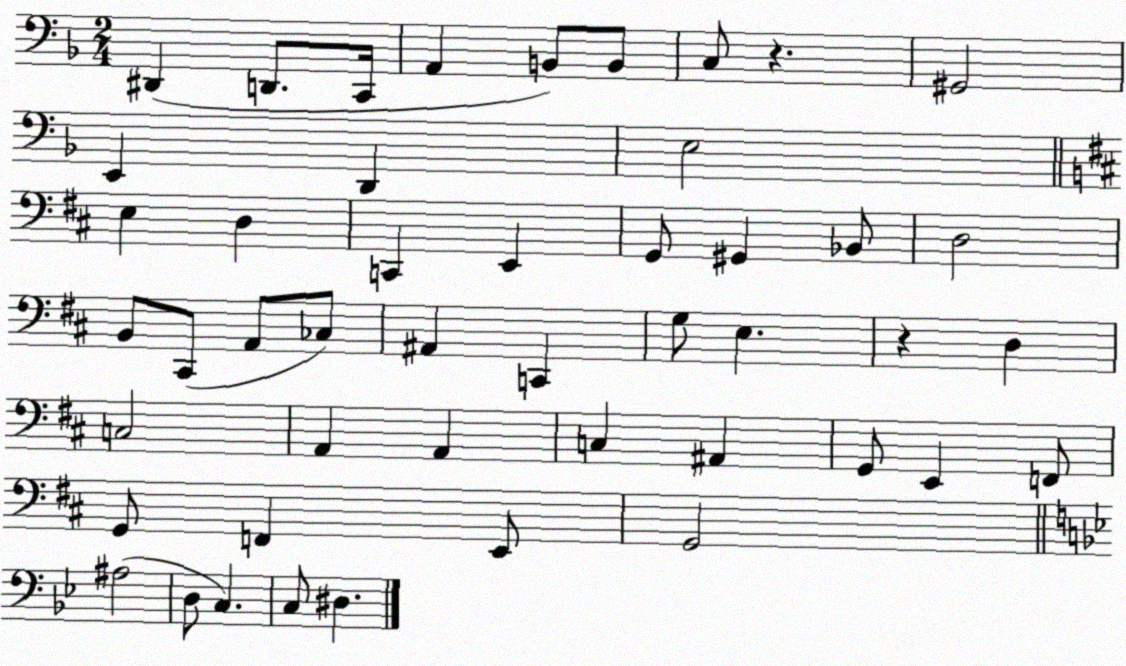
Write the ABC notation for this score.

X:1
T:
M:2/4
L:1/8
K:F clef=bass
(^D,,2 =D,,3/2 C,,/2 | A,,2 =B,,) =B,, | C, z3 | ^G,,4 |
E,,2 D,,2 | E,4 ||
K:Bm clef=bass
E,2 D,2 | =C,,2 E,,2 | G,, ^G,,2 _B,, | D,4 |
B,, (C,, A,, _C,) | ^A,,2 =C,,2 | G, E,3 | z2 D,2 |
=C,4 | A,,2 A,,2 | =C,2 ^A,,2 | G,, E,,2 =F,, |
G,, =F,,2 E,, | G,,4 ||
K:Bb clef=bass
(^A,4 | D, C,3) | C, ^D,3 |]